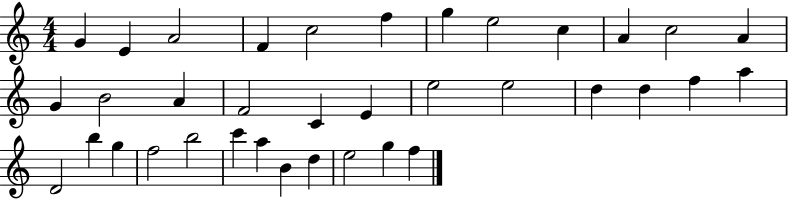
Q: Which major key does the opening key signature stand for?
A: C major